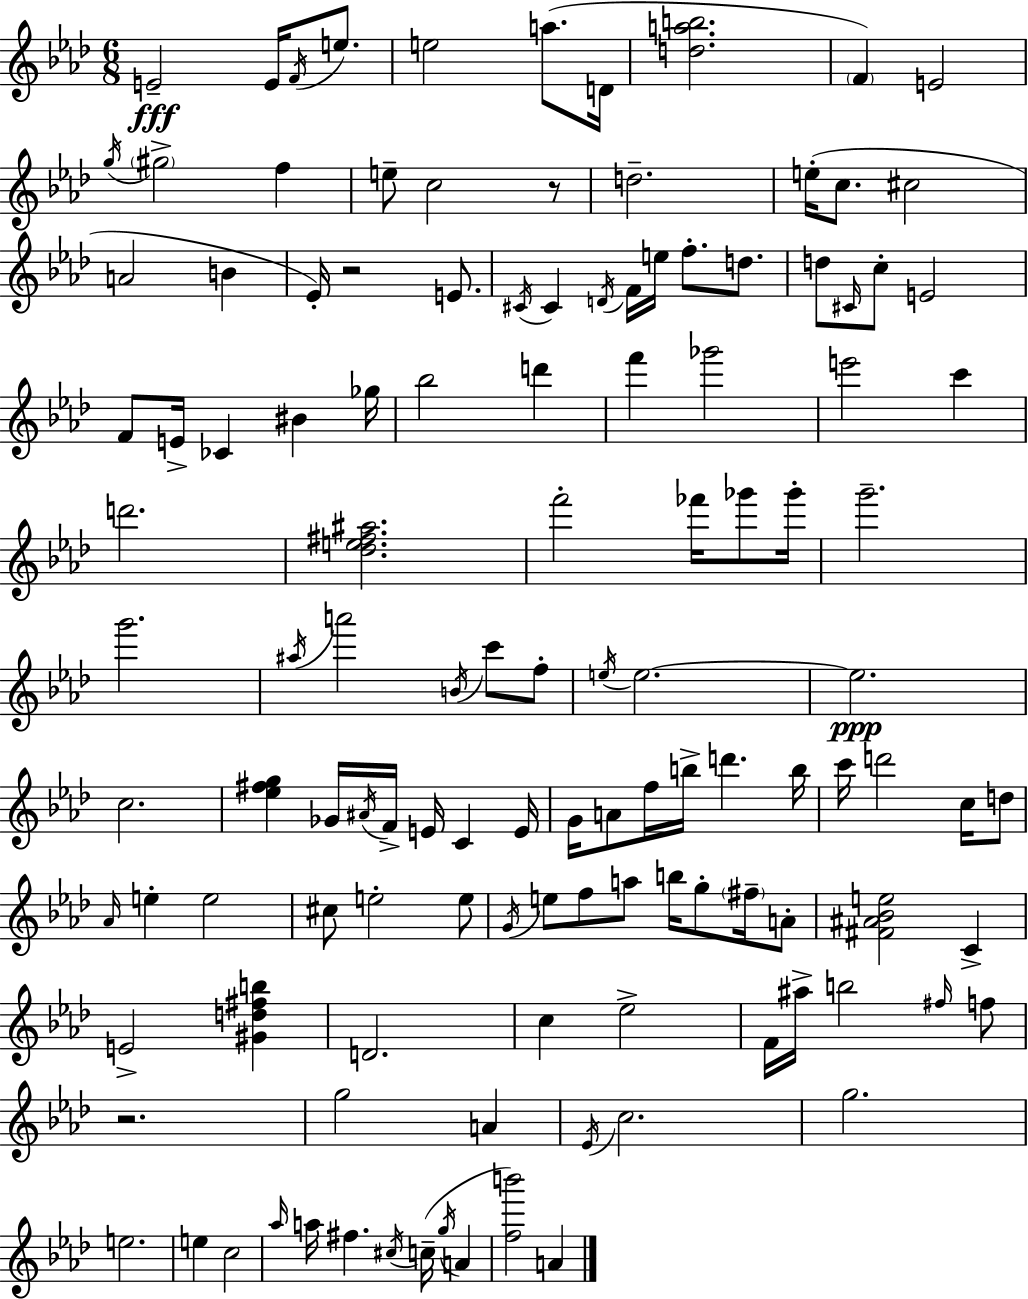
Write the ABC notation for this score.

X:1
T:
M:6/8
L:1/8
K:Fm
!fff!!tenuto!=E4 =E/2 {/F/2} =e3/2 | =e4 (=a3/2 =D/2 | [=d=a=b]6 | F2) =E4 |
{/g/2} !accent!^g4 f2 | !tenuto!=e c4 z | !tenuto!=d6 | (.=e/2 c3/2 ^c4 |
=A4 =B2 | .E/2) z4 =E3/2 | {/^C/2} ^C2 {/=D/2} F/2 =e/2 .f3/2 =d3/2 | =d {^C/2} .=c =E4 |
F !accent!=E/2 _C2 ^B2 _g/2 | b4 =d'2 | f'2 _g'4 | =e'4 c'2 |
=d'6 | [d=e^f^a]6 | .f'4 _f'/2 _g' ._g'/2 | !tenuto!g'6 |
g'6 | {/^a/2} =a'4 {/=B/2} c' .f | {/=e/2} =e6- | !ppp!=e6 |
c6 | [e^fg]2 _G/2 {/^A/2} !accent!=F/2 =E/2 C2 =E/2 | G/2 =A f/2 !accent!=b/2 =d'3 =b/2 | c'/2 =d'4 c/2 =d |
{A/2} .=e2 =e4 | ^c .=e4 =e | {/G/2} =e f =a =b/2 .g !tenuto!^f/2 .=A | [^F^AB=e]4 !accent!C2 |
!accent!=E4 [^G=d^f=b]2 | =D6 | c2 !accent!e4 | F/2 !accent!^a/2 =b4 {^f/2} =f |
z6 | g4 =A2 | {/E/2} c6 | g6 |
=e6 | =e2 c4 | {a/2} =a/2 ^f3 {/^c/2} (!tenuto!=c/2 {/g/2} =A2 | [f=b']4) =A2 |]